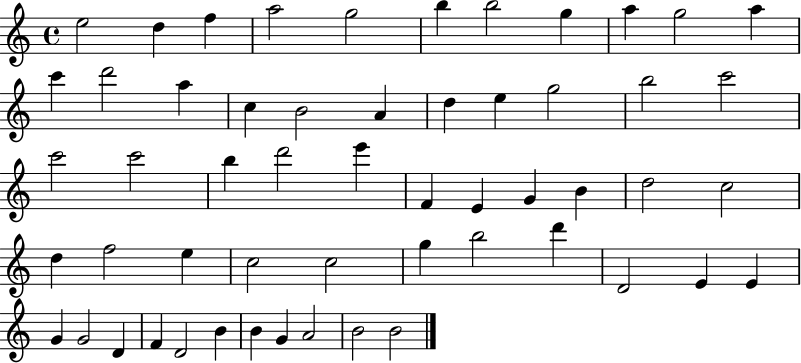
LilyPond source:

{
  \clef treble
  \time 4/4
  \defaultTimeSignature
  \key c \major
  e''2 d''4 f''4 | a''2 g''2 | b''4 b''2 g''4 | a''4 g''2 a''4 | \break c'''4 d'''2 a''4 | c''4 b'2 a'4 | d''4 e''4 g''2 | b''2 c'''2 | \break c'''2 c'''2 | b''4 d'''2 e'''4 | f'4 e'4 g'4 b'4 | d''2 c''2 | \break d''4 f''2 e''4 | c''2 c''2 | g''4 b''2 d'''4 | d'2 e'4 e'4 | \break g'4 g'2 d'4 | f'4 d'2 b'4 | b'4 g'4 a'2 | b'2 b'2 | \break \bar "|."
}